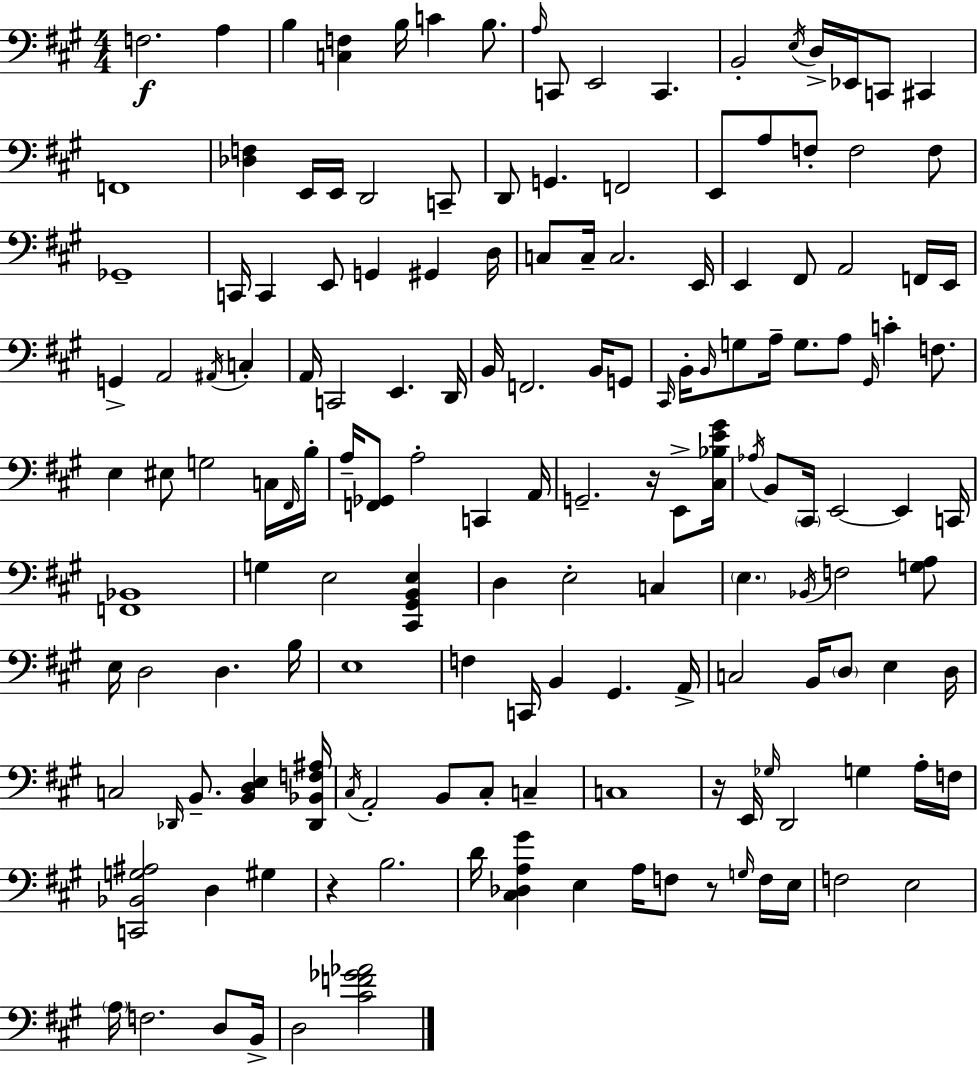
X:1
T:
M:4/4
L:1/8
K:A clef=bass
!f!=F,6 A,2 | B,2 [=C,=F,]2 B,/2 =C2 B,3/2 | {A,/2} =C,, E,,4 =C,,3 | .B,,4 {/E,/2} !accent!D,/2 _E,,/2 =C,, ^C,,2 |
=F,,8 | [_D,=F,]2 E,,/2 E,,/2 =D,,4 !tenuto!=C,, | D,, =G,,3 =F,,4 | E,, A, .=F, =F,4 =F, |
!tenuto!_G,,8 | =C,,/2 =C,,2 E,, =G,,2 ^G,,2 D,/2 | =C, !tenuto!=C,/2 =C,6 E,,/2 | E,,2 F,, A,,4 =F,,/2 E,,/2 |
!accent!=G,,2 A,,4 {/^A,,/2} .=C,2 | A,,/2 =C,,4 E,,3 D,,/2 | B,,/2 =F,,6 B,,/2 =G,, | {C,,/2} .B,,/2 {B,,/2} =G, !tenuto!A,/2 =G,3/2 A, {^G,,/2} .=C2 =F,3/2 |
E,2 ^E, =G,4 =C,/2 {F,,/2} .B,/2 | !tenuto!A,/2 [=F,,_G,,] .A,4 =C,,2 A,,/2 | !tenuto!=G,,6 z/2 !accent!E,, [C,_B,E^G]/2 | {/_A,/2} B,, C,,/2 E,,4- E,,2 =C,,/2 |
[=F,,_B,,]8 | =G,2 E,4 [C,,^G,,B,,E,]2 | D,2 .E,4 =C,2 | E,3 {/_B,,/2} =F,4 [=G,A,] |
E,/2 D,4 D,3 B,/2 | E,8 | =F,2 =C,,/2 B,,2 G,,3 !accent!A,,/2 | =C,4 B,,/2 D, E,2 D,/2 |
=C,4 {_D,,/2} !tenuto!B,,3/2 [B,,=D,E,]2 [_D,,_B,,=F,^A,]/2 | {/C,/2} .A,,4 B,, .C, !tenuto!=C,2 | =C,8 | z/2 E,,/2 {_G,/2} D,,4 =G,2 .A,/2 =F,/2 |
[=C,,_B,,=G,^A,]4 D,2 ^G,2 | z2 B,6 | D/2 [C,_D,A,G]2 E,2 A,/2 =F, z {=G,/2} =F,/2 E,/2 | =F,4 E,4 |
A,/2 =F,6 D, !accent!B,,/2 | D,4 [C=F_G_A]4 |]